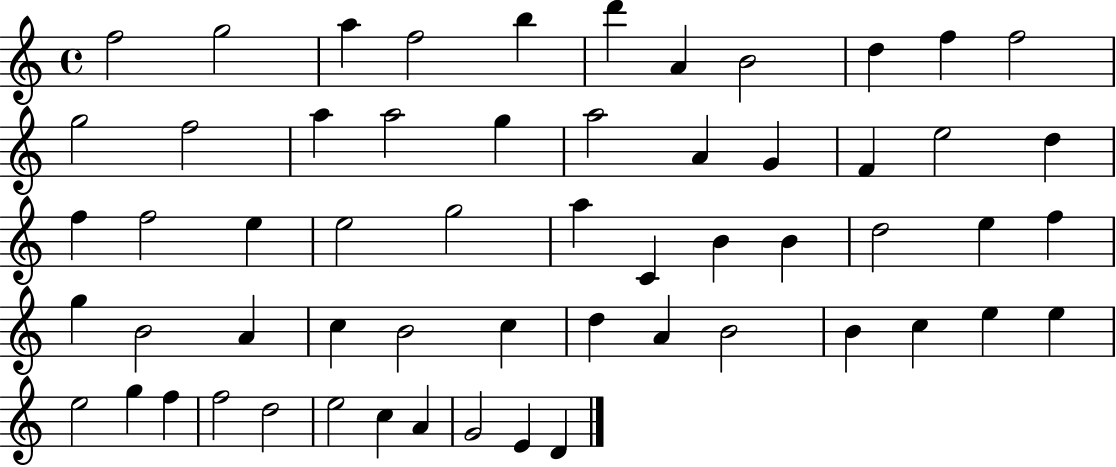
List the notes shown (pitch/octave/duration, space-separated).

F5/h G5/h A5/q F5/h B5/q D6/q A4/q B4/h D5/q F5/q F5/h G5/h F5/h A5/q A5/h G5/q A5/h A4/q G4/q F4/q E5/h D5/q F5/q F5/h E5/q E5/h G5/h A5/q C4/q B4/q B4/q D5/h E5/q F5/q G5/q B4/h A4/q C5/q B4/h C5/q D5/q A4/q B4/h B4/q C5/q E5/q E5/q E5/h G5/q F5/q F5/h D5/h E5/h C5/q A4/q G4/h E4/q D4/q